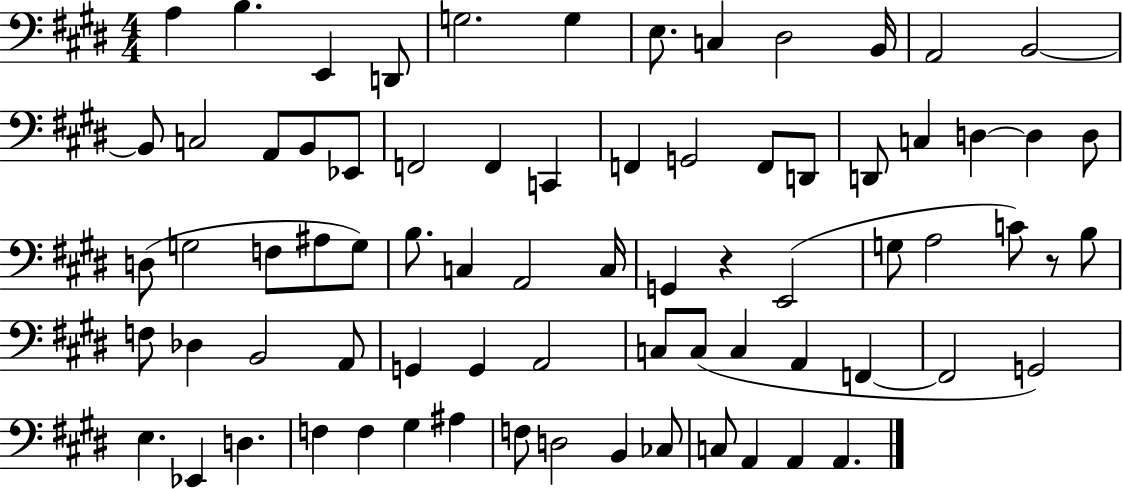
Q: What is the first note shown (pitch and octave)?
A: A3